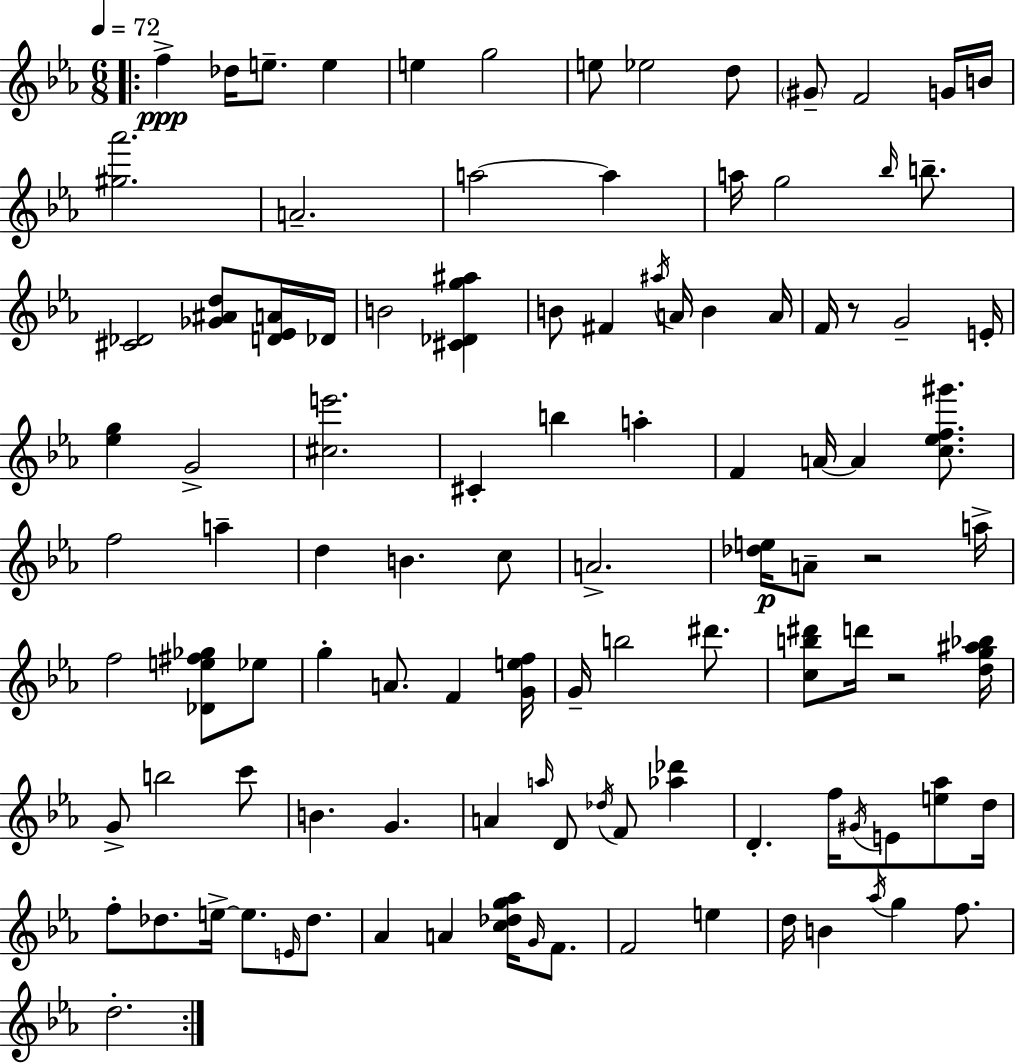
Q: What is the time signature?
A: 6/8